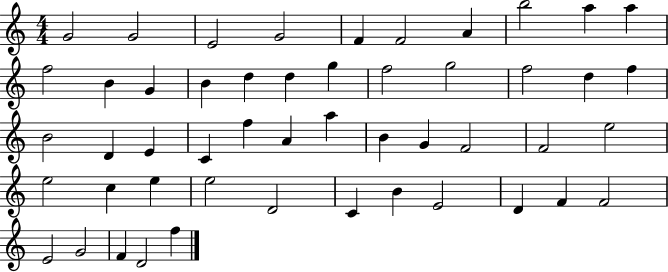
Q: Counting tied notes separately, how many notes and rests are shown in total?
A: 50